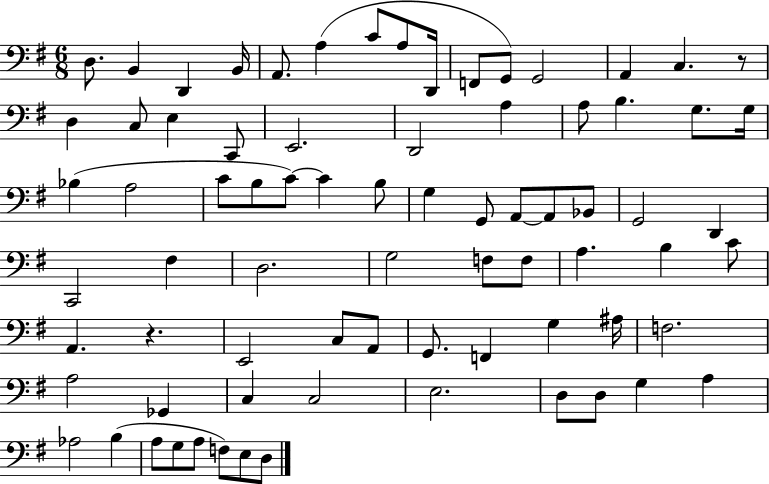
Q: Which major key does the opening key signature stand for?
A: G major